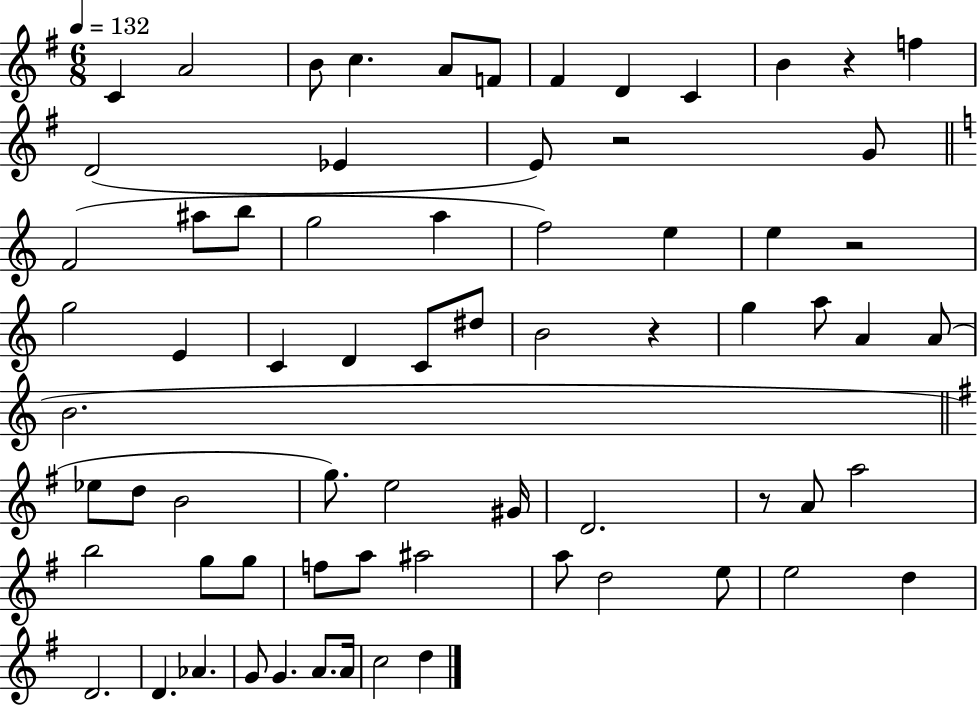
{
  \clef treble
  \numericTimeSignature
  \time 6/8
  \key g \major
  \tempo 4 = 132
  c'4 a'2 | b'8 c''4. a'8 f'8 | fis'4 d'4 c'4 | b'4 r4 f''4 | \break d'2( ees'4 | e'8) r2 g'8 | \bar "||" \break \key a \minor f'2( ais''8 b''8 | g''2 a''4 | f''2) e''4 | e''4 r2 | \break g''2 e'4 | c'4 d'4 c'8 dis''8 | b'2 r4 | g''4 a''8 a'4 a'8( | \break b'2. | \bar "||" \break \key e \minor ees''8 d''8 b'2 | g''8.) e''2 gis'16 | d'2. | r8 a'8 a''2 | \break b''2 g''8 g''8 | f''8 a''8 ais''2 | a''8 d''2 e''8 | e''2 d''4 | \break d'2. | d'4. aes'4. | g'8 g'4. a'8. a'16 | c''2 d''4 | \break \bar "|."
}